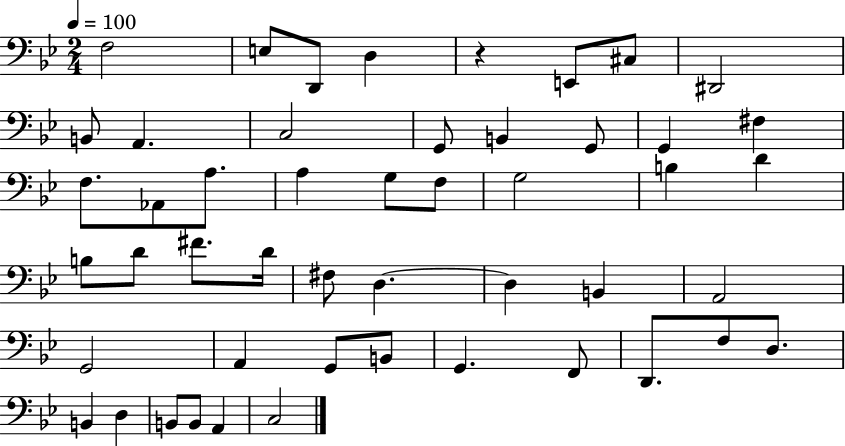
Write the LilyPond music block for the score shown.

{
  \clef bass
  \numericTimeSignature
  \time 2/4
  \key bes \major
  \tempo 4 = 100
  f2 | e8 d,8 d4 | r4 e,8 cis8 | dis,2 | \break b,8 a,4. | c2 | g,8 b,4 g,8 | g,4 fis4 | \break f8. aes,8 a8. | a4 g8 f8 | g2 | b4 d'4 | \break b8 d'8 fis'8. d'16 | fis8 d4.~ | d4 b,4 | a,2 | \break g,2 | a,4 g,8 b,8 | g,4. f,8 | d,8. f8 d8. | \break b,4 d4 | b,8 b,8 a,4 | c2 | \bar "|."
}